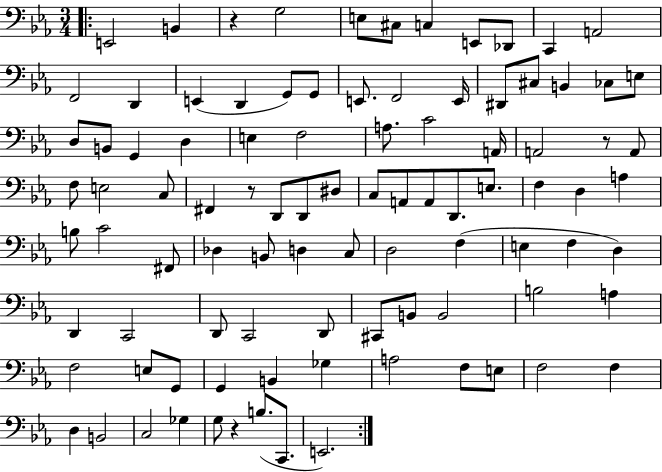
E2/h B2/q R/q G3/h E3/e C#3/e C3/q E2/e Db2/e C2/q A2/h F2/h D2/q E2/q D2/q G2/e G2/e E2/e. F2/h E2/s D#2/e C#3/e B2/q Cb3/e E3/e D3/e B2/e G2/q D3/q E3/q F3/h A3/e. C4/h A2/s A2/h R/e A2/e F3/e E3/h C3/e F#2/q R/e D2/e D2/e D#3/e C3/e A2/e A2/e D2/e. E3/e. F3/q D3/q A3/q B3/e C4/h F#2/e Db3/q B2/e D3/q C3/e D3/h F3/q E3/q F3/q D3/q D2/q C2/h D2/e C2/h D2/e C#2/e B2/e B2/h B3/h A3/q F3/h E3/e G2/e G2/q B2/q Gb3/q A3/h F3/e E3/e F3/h F3/q D3/q B2/h C3/h Gb3/q G3/e R/q B3/e. C2/e. E2/h.